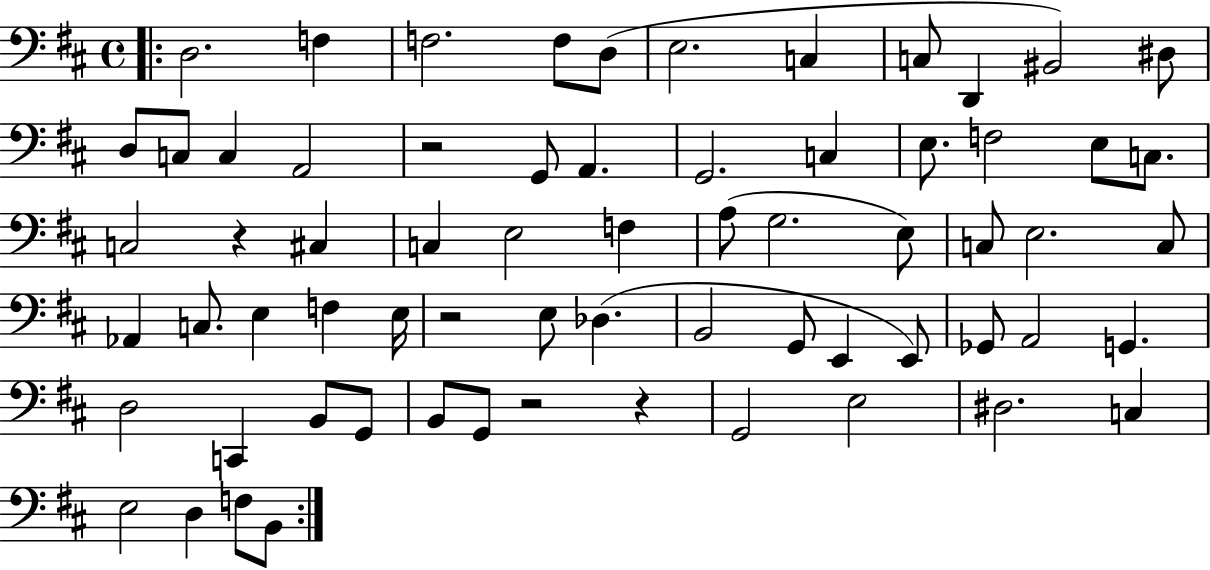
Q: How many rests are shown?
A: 5